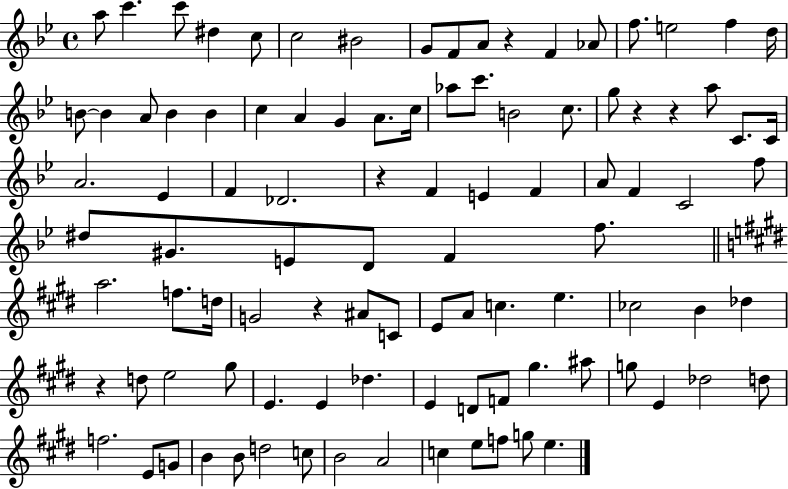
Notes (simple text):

A5/e C6/q. C6/e D#5/q C5/e C5/h B#4/h G4/e F4/e A4/e R/q F4/q Ab4/e F5/e. E5/h F5/q D5/s B4/e B4/q A4/e B4/q B4/q C5/q A4/q G4/q A4/e. C5/s Ab5/e C6/e. B4/h C5/e. G5/e R/q R/q A5/e C4/e. C4/s A4/h. Eb4/q F4/q Db4/h. R/q F4/q E4/q F4/q A4/e F4/q C4/h F5/e D#5/e G#4/e. E4/e D4/e F4/q F5/e. A5/h. F5/e. D5/s G4/h R/q A#4/e C4/e E4/e A4/e C5/q. E5/q. Cb5/h B4/q Db5/q R/q D5/e E5/h G#5/e E4/q. E4/q Db5/q. E4/q D4/e F4/e G#5/q. A#5/e G5/e E4/q Db5/h D5/e F5/h. E4/e G4/e B4/q B4/e D5/h C5/e B4/h A4/h C5/q E5/e F5/e G5/e E5/q.